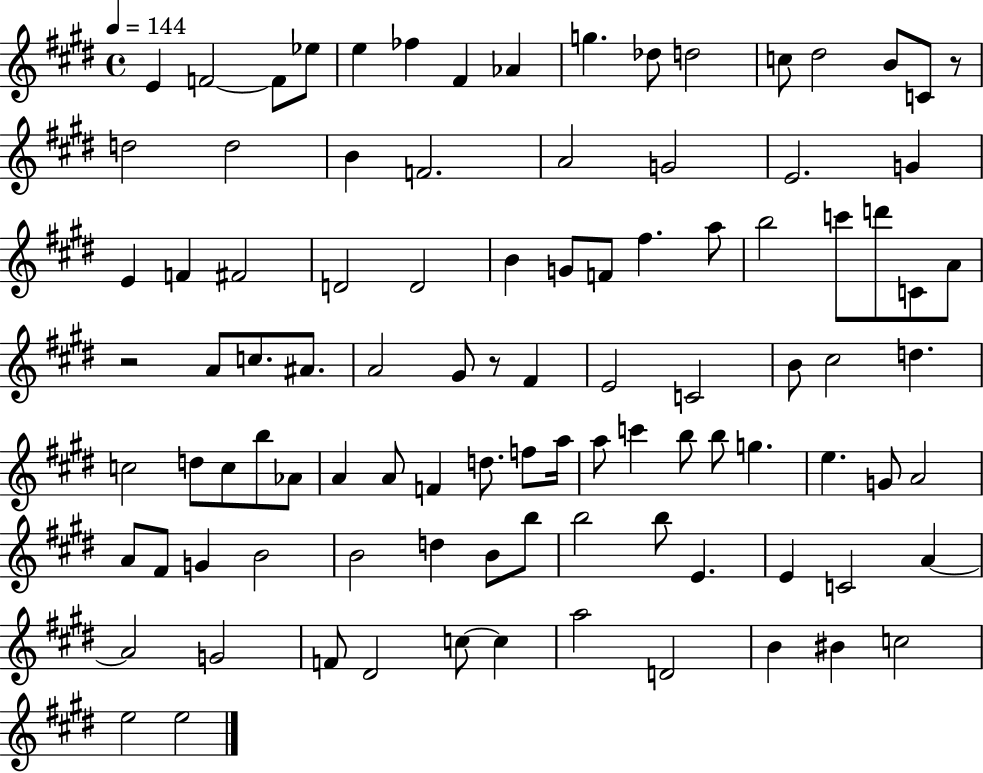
{
  \clef treble
  \time 4/4
  \defaultTimeSignature
  \key e \major
  \tempo 4 = 144
  e'4 f'2~ f'8 ees''8 | e''4 fes''4 fis'4 aes'4 | g''4. des''8 d''2 | c''8 dis''2 b'8 c'8 r8 | \break d''2 d''2 | b'4 f'2. | a'2 g'2 | e'2. g'4 | \break e'4 f'4 fis'2 | d'2 d'2 | b'4 g'8 f'8 fis''4. a''8 | b''2 c'''8 d'''8 c'8 a'8 | \break r2 a'8 c''8. ais'8. | a'2 gis'8 r8 fis'4 | e'2 c'2 | b'8 cis''2 d''4. | \break c''2 d''8 c''8 b''8 aes'8 | a'4 a'8 f'4 d''8. f''8 a''16 | a''8 c'''4 b''8 b''8 g''4. | e''4. g'8 a'2 | \break a'8 fis'8 g'4 b'2 | b'2 d''4 b'8 b''8 | b''2 b''8 e'4. | e'4 c'2 a'4~ | \break a'2 g'2 | f'8 dis'2 c''8~ c''4 | a''2 d'2 | b'4 bis'4 c''2 | \break e''2 e''2 | \bar "|."
}